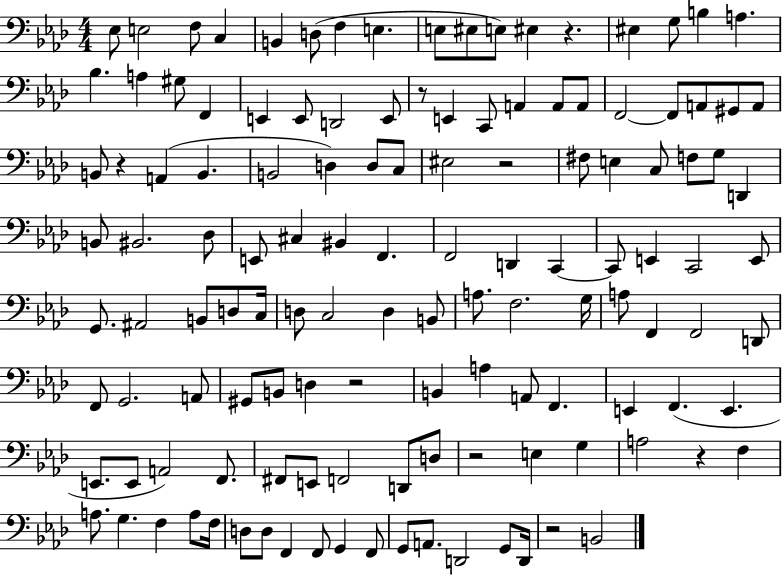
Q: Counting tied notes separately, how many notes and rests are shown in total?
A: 129